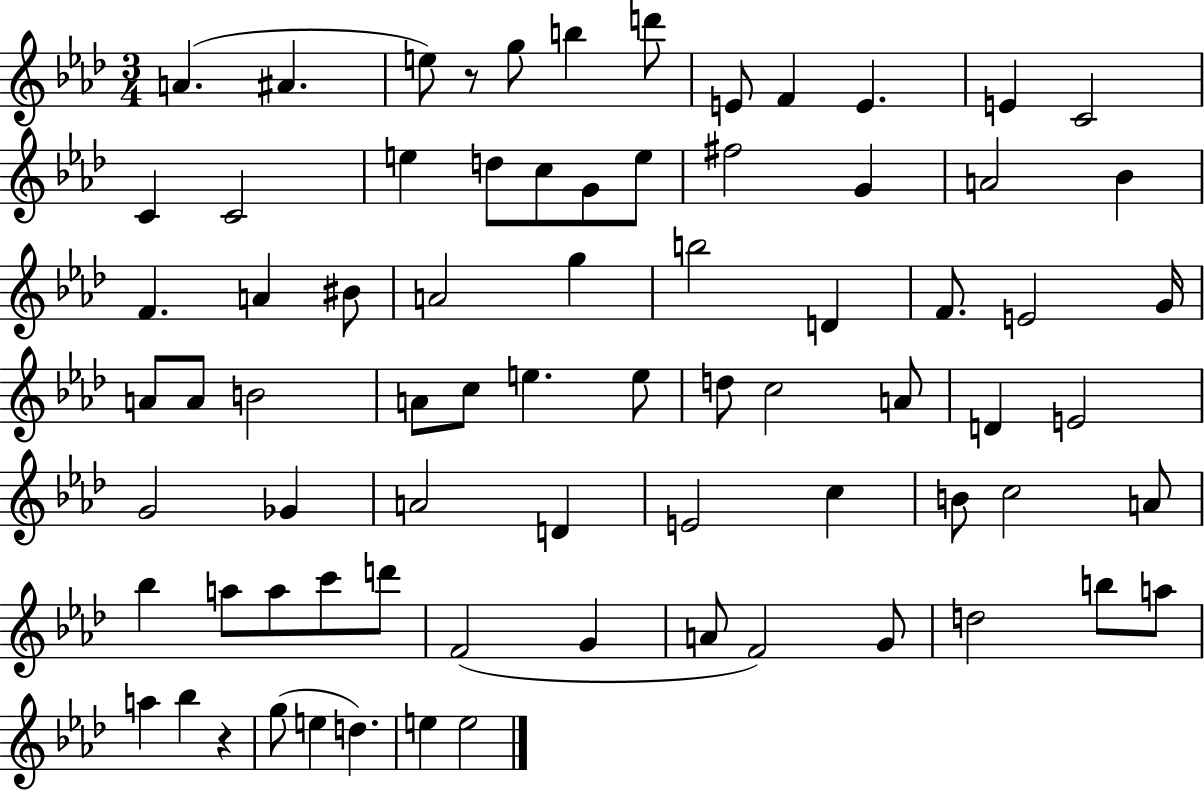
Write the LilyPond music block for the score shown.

{
  \clef treble
  \numericTimeSignature
  \time 3/4
  \key aes \major
  a'4.( ais'4. | e''8) r8 g''8 b''4 d'''8 | e'8 f'4 e'4. | e'4 c'2 | \break c'4 c'2 | e''4 d''8 c''8 g'8 e''8 | fis''2 g'4 | a'2 bes'4 | \break f'4. a'4 bis'8 | a'2 g''4 | b''2 d'4 | f'8. e'2 g'16 | \break a'8 a'8 b'2 | a'8 c''8 e''4. e''8 | d''8 c''2 a'8 | d'4 e'2 | \break g'2 ges'4 | a'2 d'4 | e'2 c''4 | b'8 c''2 a'8 | \break bes''4 a''8 a''8 c'''8 d'''8 | f'2( g'4 | a'8 f'2) g'8 | d''2 b''8 a''8 | \break a''4 bes''4 r4 | g''8( e''4 d''4.) | e''4 e''2 | \bar "|."
}